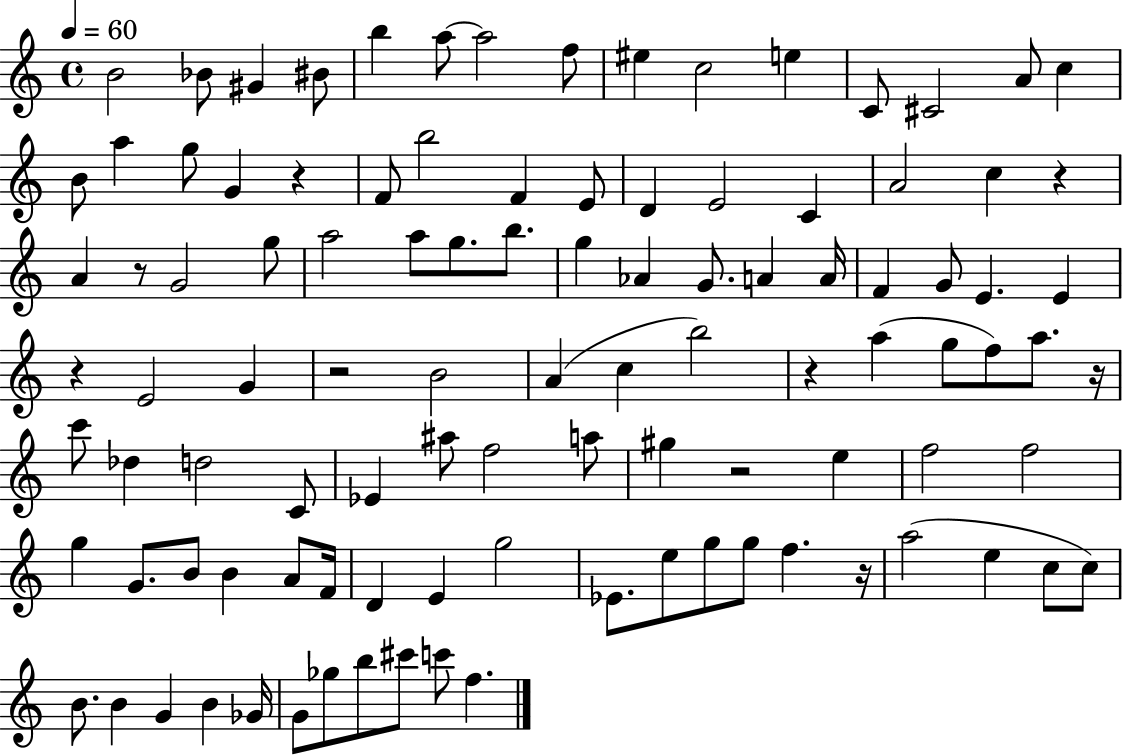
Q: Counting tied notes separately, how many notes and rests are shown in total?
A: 104